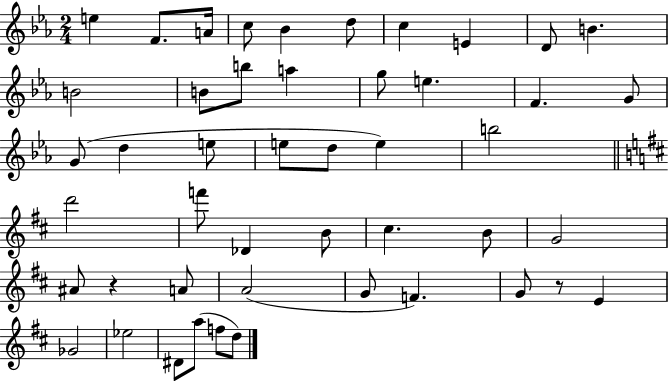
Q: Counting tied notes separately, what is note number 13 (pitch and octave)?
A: B5